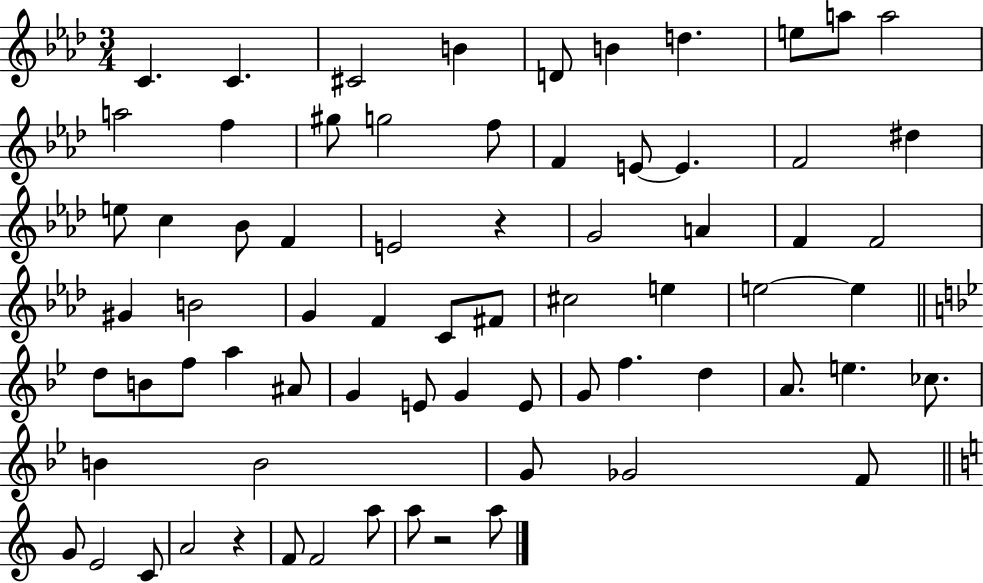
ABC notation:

X:1
T:
M:3/4
L:1/8
K:Ab
C3 C3 | ^C4 =B2 | =D =B2 =d3 | =e =a =a4 |
=a4 f2 | ^g =g4 f | F2 =E- =E3 | F4 ^d2 |
=e c2 B F2 | =E4 z2 | G4 =A2 | F2 F4 |
^G2 =B4 | G2 F2 C ^F | ^c4 =e2 | =e4- =e2 ||
K:Bb
d =B f a2 ^A | G2 =E G2 =E | G f3 d2 | A3/2 =e3 _c3/2 |
=B2 =B4 | G _G4 F ||
K:C
G E4 C | A4 z2 | F F4 a | a z4 a |]